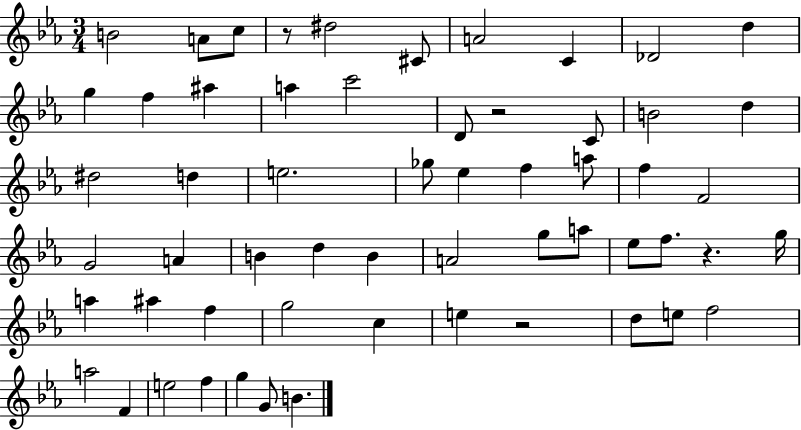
B4/h A4/e C5/e R/e D#5/h C#4/e A4/h C4/q Db4/h D5/q G5/q F5/q A#5/q A5/q C6/h D4/e R/h C4/e B4/h D5/q D#5/h D5/q E5/h. Gb5/e Eb5/q F5/q A5/e F5/q F4/h G4/h A4/q B4/q D5/q B4/q A4/h G5/e A5/e Eb5/e F5/e. R/q. G5/s A5/q A#5/q F5/q G5/h C5/q E5/q R/h D5/e E5/e F5/h A5/h F4/q E5/h F5/q G5/q G4/e B4/q.